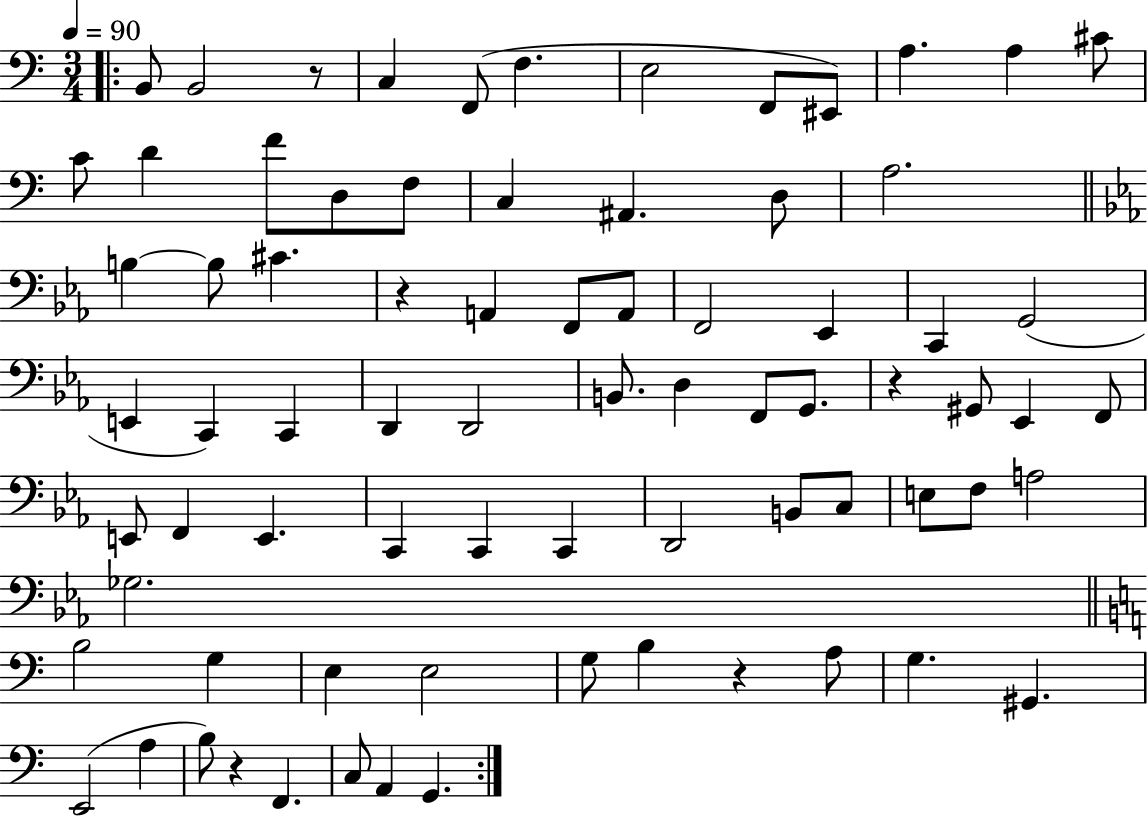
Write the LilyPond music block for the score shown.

{
  \clef bass
  \numericTimeSignature
  \time 3/4
  \key c \major
  \tempo 4 = 90
  \repeat volta 2 { \bar ".|:" b,8 b,2 r8 | c4 f,8( f4. | e2 f,8 eis,8) | a4. a4 cis'8 | \break c'8 d'4 f'8 d8 f8 | c4 ais,4. d8 | a2. | \bar "||" \break \key c \minor b4~ b8 cis'4. | r4 a,4 f,8 a,8 | f,2 ees,4 | c,4 g,2( | \break e,4 c,4) c,4 | d,4 d,2 | b,8. d4 f,8 g,8. | r4 gis,8 ees,4 f,8 | \break e,8 f,4 e,4. | c,4 c,4 c,4 | d,2 b,8 c8 | e8 f8 a2 | \break ges2. | \bar "||" \break \key a \minor b2 g4 | e4 e2 | g8 b4 r4 a8 | g4. gis,4. | \break e,2( a4 | b8) r4 f,4. | c8 a,4 g,4. | }
}